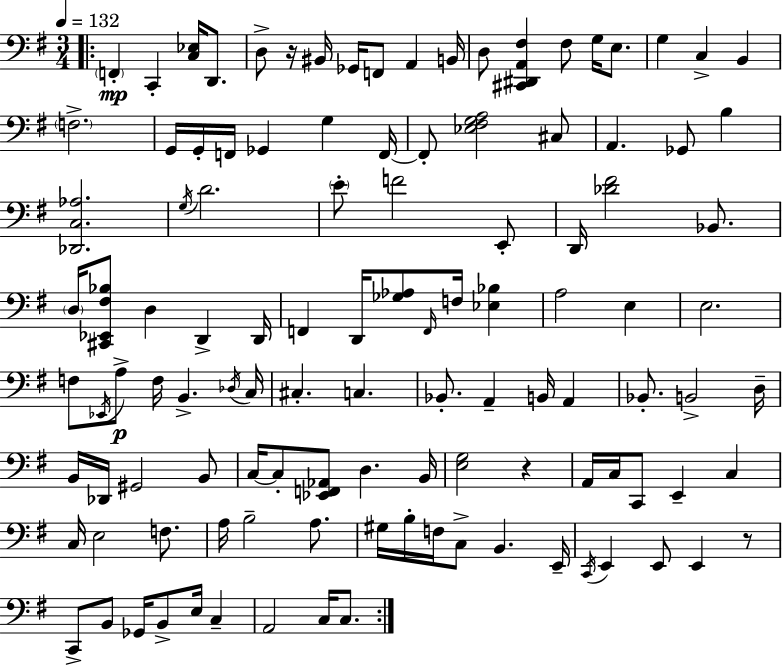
X:1
T:
M:3/4
L:1/8
Q:1/4=132
K:Em clef=bass
|: !mp!.=F,,2 .C,,2 [C,_E,]/2 D,,3/2 | !accent!D, z/2 ^B,,/2 _G,,/2 =F,, A,,2 =B,,/2 | D, [^C,,^D,,A,,F,]2 F, G,/2 E,3/2 | G,2 !accent!C,2 B,,2 |
!accent!=F,6 | G,,/2 .G,,/2 =F,,/2 _G,,2 =G,2 =F,,/2- | .=F,, [_E,^F,G,A,]4 ^C, | A,,3 _G,, B,2 |
[_D,,C,_A,]6 | {/G,/2} D6 | .E =F4 .E,, | D,,/2 [_DF]4 _B,,3/2 |
D,/2 [^C,,_E,,F,_B,] D,2 !accent!D,,2 D,,/2 | =F,,2 D,,/2 [_G,_A,] {=F,,/2} =F,/2 [_E,_B,]2 | A,4 E,2 | E,6 |
=F, {/_E,,/2} !p!!accent!A, =F,/2 !accent!B,,3 {/_D,/2} C,/2 | .^C,3 =C,3 | ._B,,3/2 !tenuto!A,,2 =B,,/2 A,,2 | ._B,,3/2 !accent!=B,,4 !tenuto!D,/2 |
B,,/2 _D,,/2 ^G,,4 B,, | C,/2- .C, [_E,,=F,,_A,,] D,3 B,,/2 | [E,G,]4 z2 | A,,/2 C,/2 C,, !tenuto!E,,2 C,2 |
C,/2 E,4 =F,3/2 | A,/2 !tenuto!B,4 A,3/2 | ^G,/2 .B,/2 =F,/2 !accent!C, B,,3 !tenuto!E,,/2 | {/C,,/2} E,,2 E,, E,,2 z |
!accent!C,, B,, _G,,/2 !accent!B,, E,/2 !tenuto!C,2 | A,,4 C,/2 C,3/2 :|